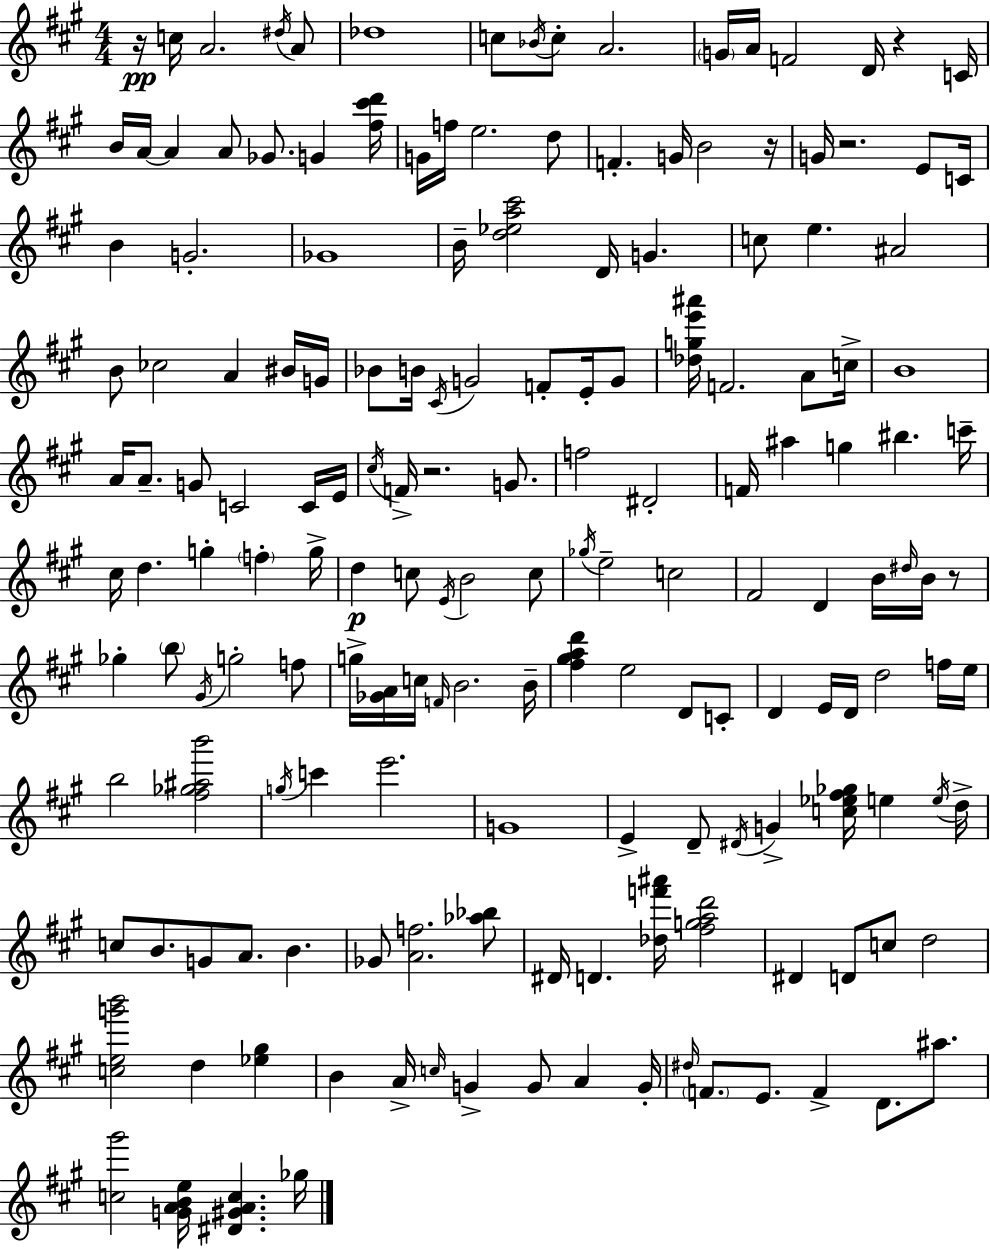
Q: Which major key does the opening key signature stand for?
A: A major